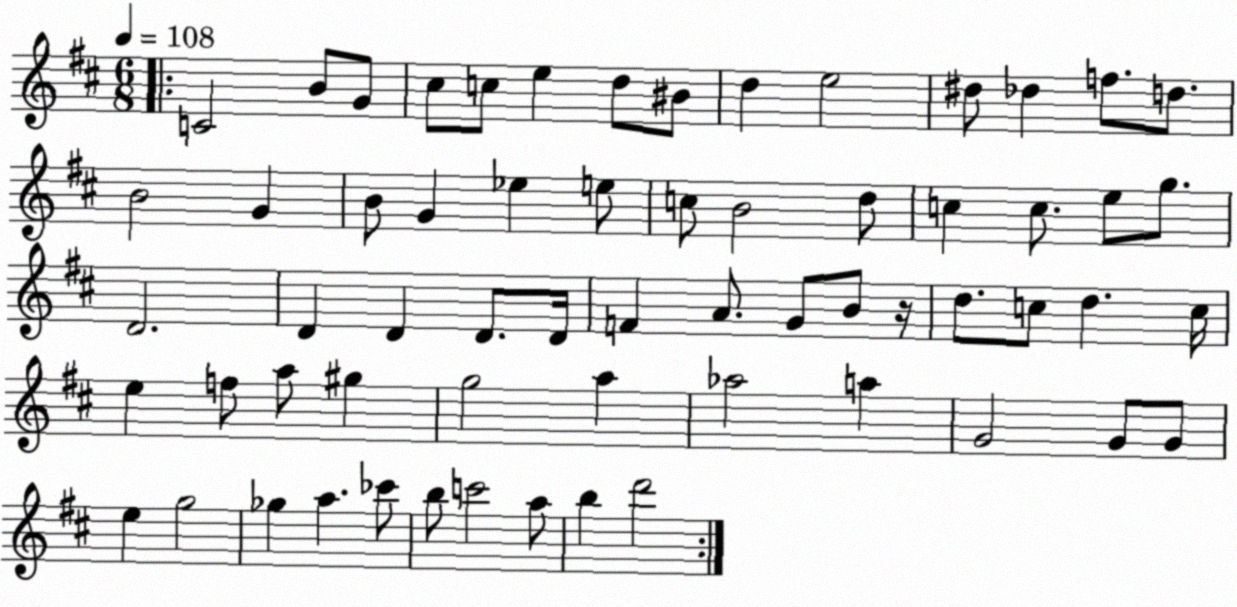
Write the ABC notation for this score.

X:1
T:
M:6/8
L:1/8
Q:1/4=108
K:D
|: =C4 B G | c =c e2 d ^B | d2 e4 | ^d _d2 =f3/2 =d3/2 |
B4 G2 | B G2 _e2 =e | =c B4 d | =c2 =c3/2 e g3/2 |
D6 | D2 D2 D3/2 D/2 | =F2 A3/2 G B z/2 | d3/2 =c d3 =c/2 |
e2 =f a ^g2 | g4 a2 | _a4 =a2 | G4 G G |
e2 g4 | _g2 a3 _c' | b =c'4 a | b2 d'4 :|